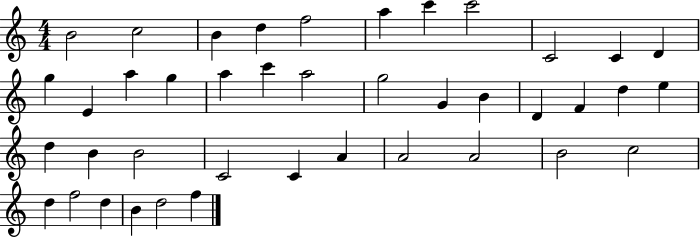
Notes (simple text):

B4/h C5/h B4/q D5/q F5/h A5/q C6/q C6/h C4/h C4/q D4/q G5/q E4/q A5/q G5/q A5/q C6/q A5/h G5/h G4/q B4/q D4/q F4/q D5/q E5/q D5/q B4/q B4/h C4/h C4/q A4/q A4/h A4/h B4/h C5/h D5/q F5/h D5/q B4/q D5/h F5/q